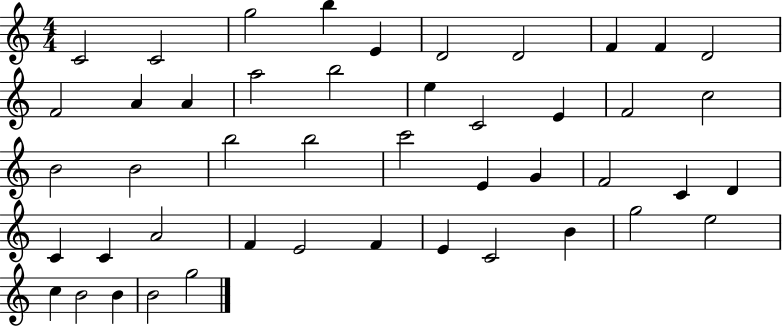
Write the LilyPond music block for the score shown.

{
  \clef treble
  \numericTimeSignature
  \time 4/4
  \key c \major
  c'2 c'2 | g''2 b''4 e'4 | d'2 d'2 | f'4 f'4 d'2 | \break f'2 a'4 a'4 | a''2 b''2 | e''4 c'2 e'4 | f'2 c''2 | \break b'2 b'2 | b''2 b''2 | c'''2 e'4 g'4 | f'2 c'4 d'4 | \break c'4 c'4 a'2 | f'4 e'2 f'4 | e'4 c'2 b'4 | g''2 e''2 | \break c''4 b'2 b'4 | b'2 g''2 | \bar "|."
}